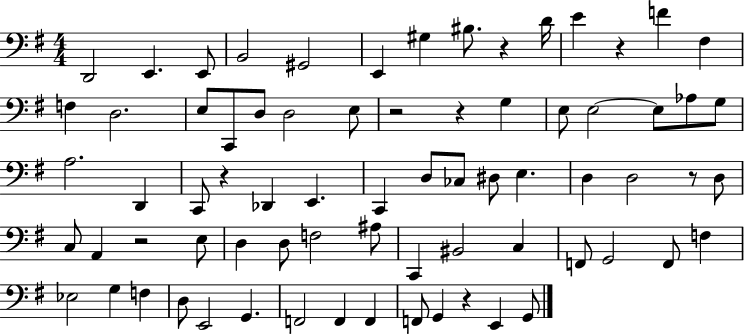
{
  \clef bass
  \numericTimeSignature
  \time 4/4
  \key g \major
  d,2 e,4. e,8 | b,2 gis,2 | e,4 gis4 bis8. r4 d'16 | e'4 r4 f'4 fis4 | \break f4 d2. | e8 c,8 d8 d2 e8 | r2 r4 g4 | e8 e2~ e8 aes8 g8 | \break a2. d,4 | c,8 r4 des,4 e,4. | c,4 d8 ces8 dis8 e4. | d4 d2 r8 d8 | \break c8 a,4 r2 e8 | d4 d8 f2 ais8 | c,4 bis,2 c4 | f,8 g,2 f,8 f4 | \break ees2 g4 f4 | d8 e,2 g,4. | f,2 f,4 f,4 | f,8 g,4 r4 e,4 g,8 | \break \bar "|."
}